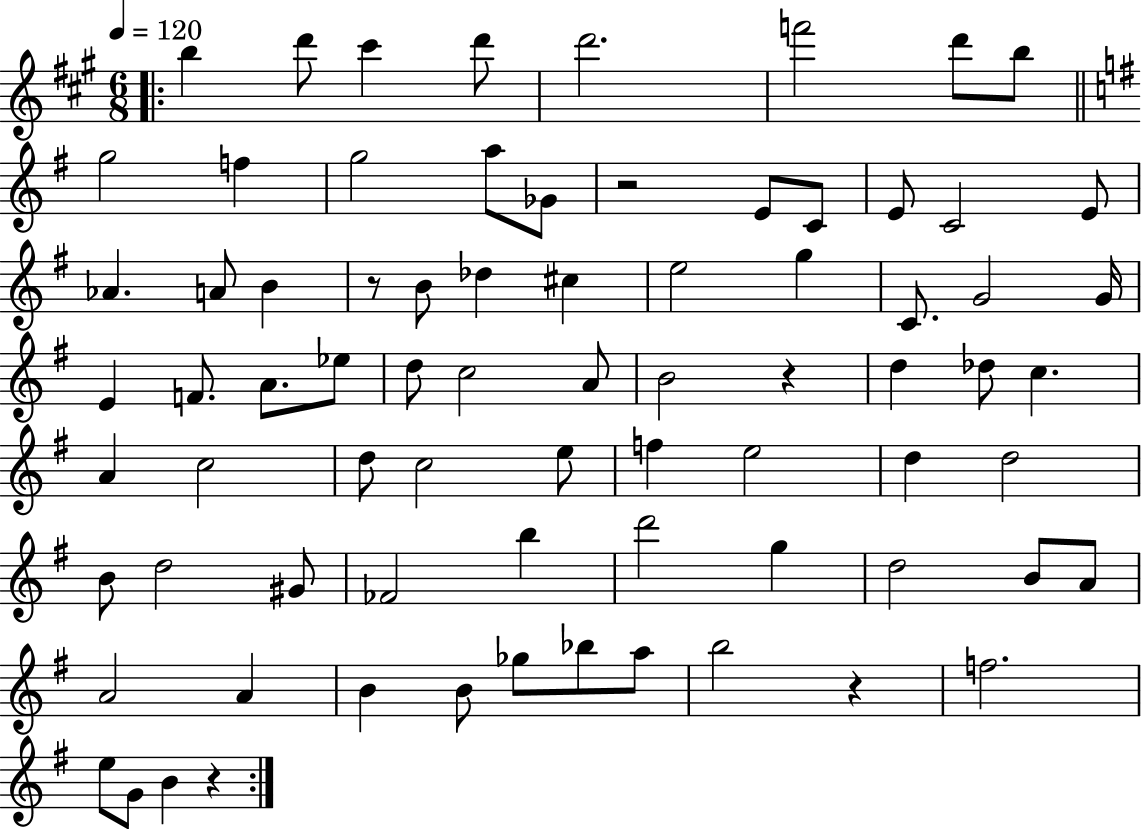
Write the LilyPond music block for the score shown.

{
  \clef treble
  \numericTimeSignature
  \time 6/8
  \key a \major
  \tempo 4 = 120
  \repeat volta 2 { \bar ".|:" b''4 d'''8 cis'''4 d'''8 | d'''2. | f'''2 d'''8 b''8 | \bar "||" \break \key e \minor g''2 f''4 | g''2 a''8 ges'8 | r2 e'8 c'8 | e'8 c'2 e'8 | \break aes'4. a'8 b'4 | r8 b'8 des''4 cis''4 | e''2 g''4 | c'8. g'2 g'16 | \break e'4 f'8. a'8. ees''8 | d''8 c''2 a'8 | b'2 r4 | d''4 des''8 c''4. | \break a'4 c''2 | d''8 c''2 e''8 | f''4 e''2 | d''4 d''2 | \break b'8 d''2 gis'8 | fes'2 b''4 | d'''2 g''4 | d''2 b'8 a'8 | \break a'2 a'4 | b'4 b'8 ges''8 bes''8 a''8 | b''2 r4 | f''2. | \break e''8 g'8 b'4 r4 | }
}